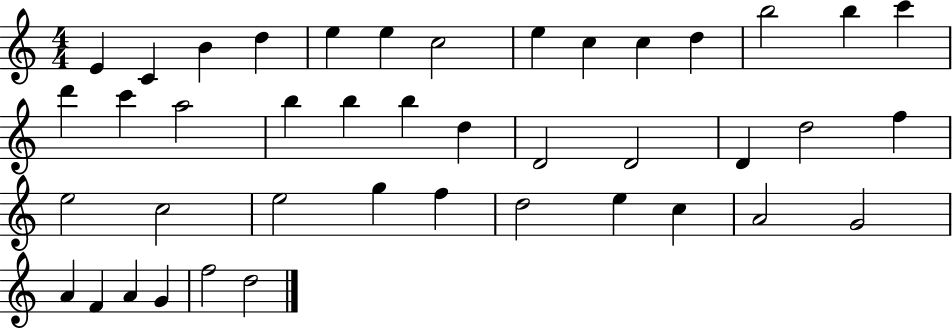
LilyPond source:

{
  \clef treble
  \numericTimeSignature
  \time 4/4
  \key c \major
  e'4 c'4 b'4 d''4 | e''4 e''4 c''2 | e''4 c''4 c''4 d''4 | b''2 b''4 c'''4 | \break d'''4 c'''4 a''2 | b''4 b''4 b''4 d''4 | d'2 d'2 | d'4 d''2 f''4 | \break e''2 c''2 | e''2 g''4 f''4 | d''2 e''4 c''4 | a'2 g'2 | \break a'4 f'4 a'4 g'4 | f''2 d''2 | \bar "|."
}